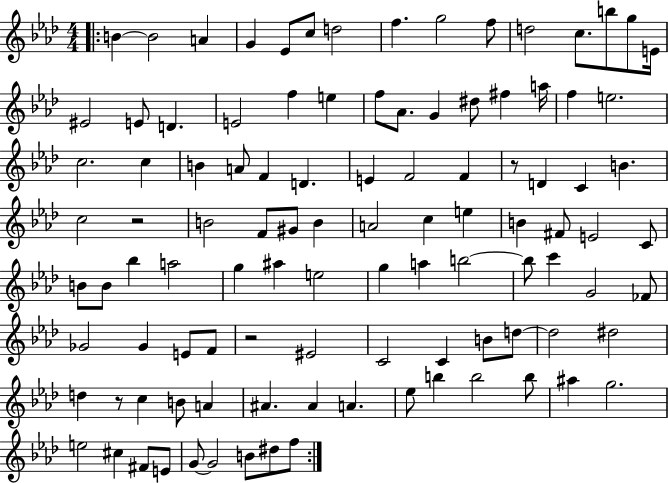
B4/q B4/h A4/q G4/q Eb4/e C5/e D5/h F5/q. G5/h F5/e D5/h C5/e. B5/e G5/e E4/s E#4/h E4/e D4/q. E4/h F5/q E5/q F5/e Ab4/e. G4/q D#5/e F#5/q A5/s F5/q E5/h. C5/h. C5/q B4/q A4/e F4/q D4/q. E4/q F4/h F4/q R/e D4/q C4/q B4/q. C5/h R/h B4/h F4/e G#4/e B4/q A4/h C5/q E5/q B4/q F#4/e E4/h C4/e B4/e B4/e Bb5/q A5/h G5/q A#5/q E5/h G5/q A5/q B5/h B5/e C6/q G4/h Fb4/e Gb4/h Gb4/q E4/e F4/e R/h E#4/h C4/h C4/q B4/e D5/e D5/h D#5/h D5/q R/e C5/q B4/e A4/q A#4/q. A#4/q A4/q. Eb5/e B5/q B5/h B5/e A#5/q G5/h. E5/h C#5/q F#4/e E4/e G4/e G4/h B4/e D#5/e F5/e